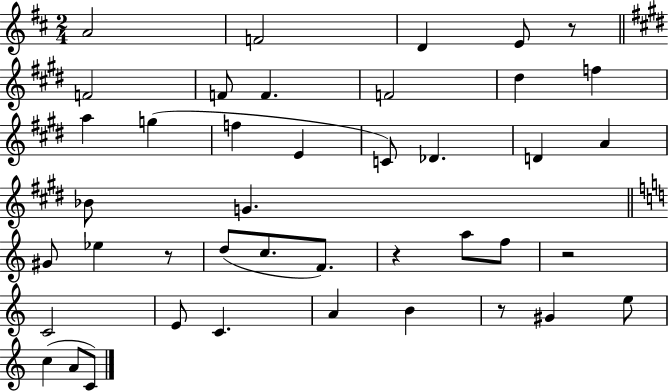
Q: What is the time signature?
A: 2/4